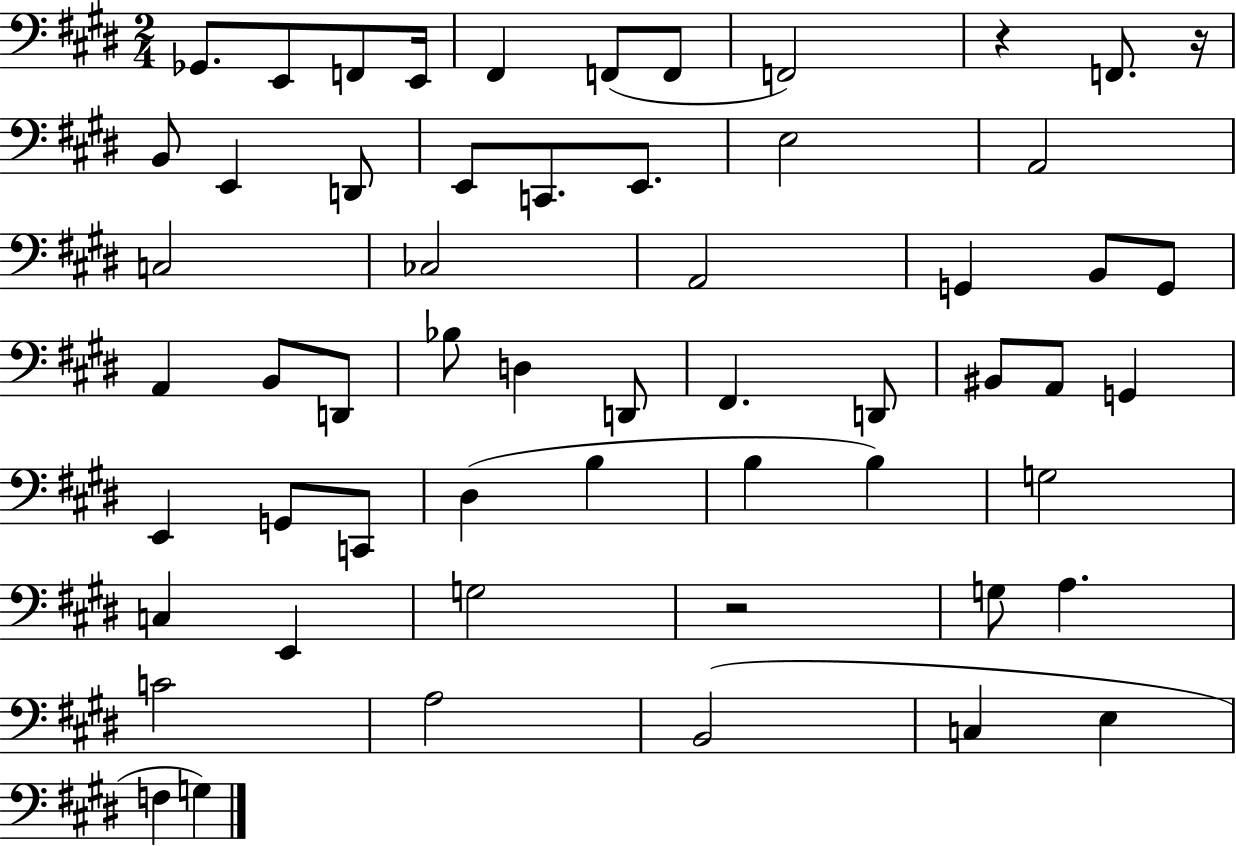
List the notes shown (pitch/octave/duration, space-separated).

Gb2/e. E2/e F2/e E2/s F#2/q F2/e F2/e F2/h R/q F2/e. R/s B2/e E2/q D2/e E2/e C2/e. E2/e. E3/h A2/h C3/h Cb3/h A2/h G2/q B2/e G2/e A2/q B2/e D2/e Bb3/e D3/q D2/e F#2/q. D2/e B#2/e A2/e G2/q E2/q G2/e C2/e D#3/q B3/q B3/q B3/q G3/h C3/q E2/q G3/h R/h G3/e A3/q. C4/h A3/h B2/h C3/q E3/q F3/q G3/q